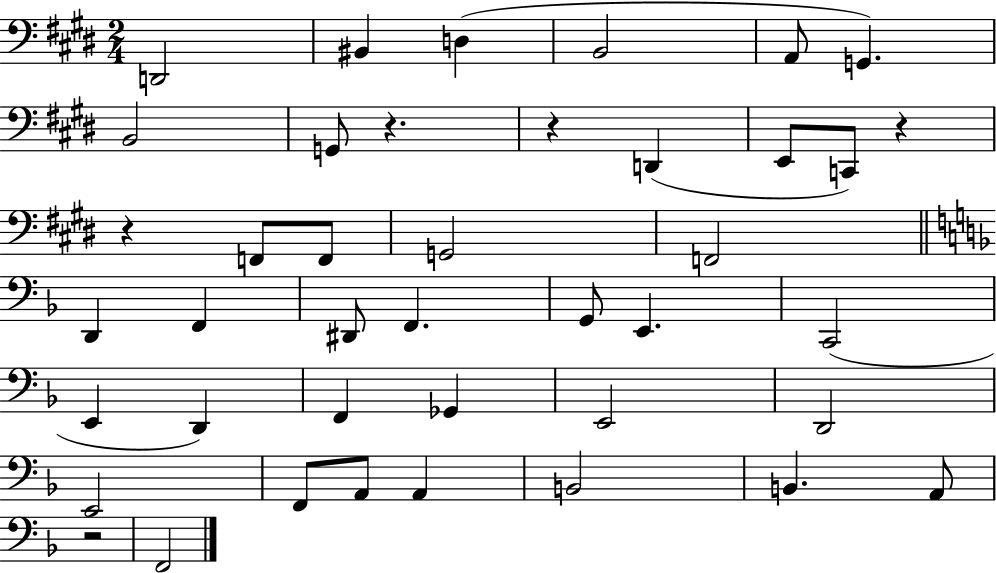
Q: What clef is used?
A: bass